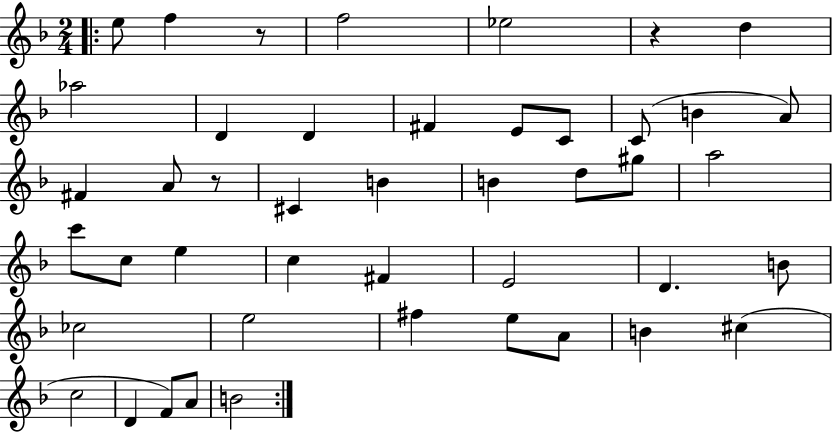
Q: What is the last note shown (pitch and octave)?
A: B4